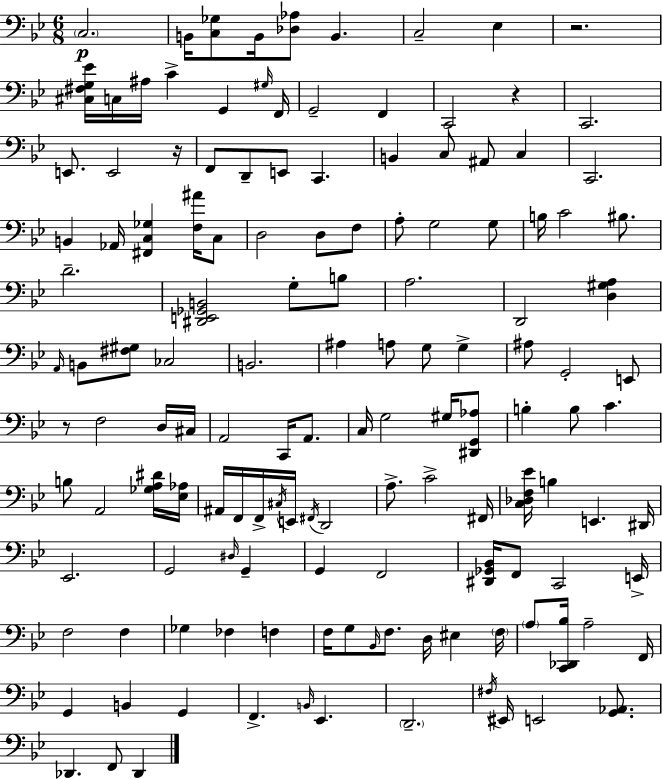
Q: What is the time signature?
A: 6/8